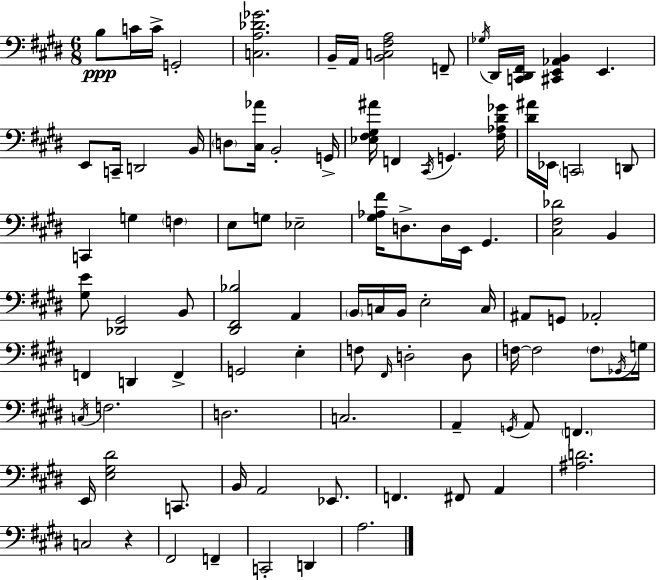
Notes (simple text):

B3/e C4/s C4/s G2/h [C3,A3,Db4,Gb4]/h. B2/s A2/s [B2,C3,F#3,A3]/h F2/e {Gb3/s} D#2/s [C2,D#2,F#2]/s [C#2,E2,Ab2,B2]/q E2/q. E2/e C2/s D2/h B2/s D3/e [C#3,Ab4]/s B2/h G2/s [Eb3,F#3,G#3,A#4]/s F2/q {C#2/s} G2/q. [F#3,Ab3,D#4,Gb4]/s [D#4,A#4]/s Eb2/s C2/h D2/e C2/q G3/q F3/q E3/e G3/e Eb3/h [G#3,Ab3,F#4]/s D3/e. D3/s E2/s G#2/q. [C#3,F#3,Db4]/h B2/q [G#3,E4]/e [Db2,G#2]/h B2/e [D#2,F#2,Bb3]/h A2/q B2/s C3/s B2/s E3/h C3/s A#2/e G2/e Ab2/h F2/q D2/q F2/q G2/h E3/q F3/e {F#2/s} D3/h D3/e F3/s F3/h F3/e {Gb2/s} G3/s {C3/s} F3/h. D3/h. C3/h. A2/q {G2/s} A2/e F2/q. E2/s [E3,G#3,D#4]/h C2/e. B2/s A2/h Eb2/e. F2/q. F#2/e A2/q [A#3,D4]/h. C3/h R/q F#2/h F2/q C2/h D2/q A3/h.